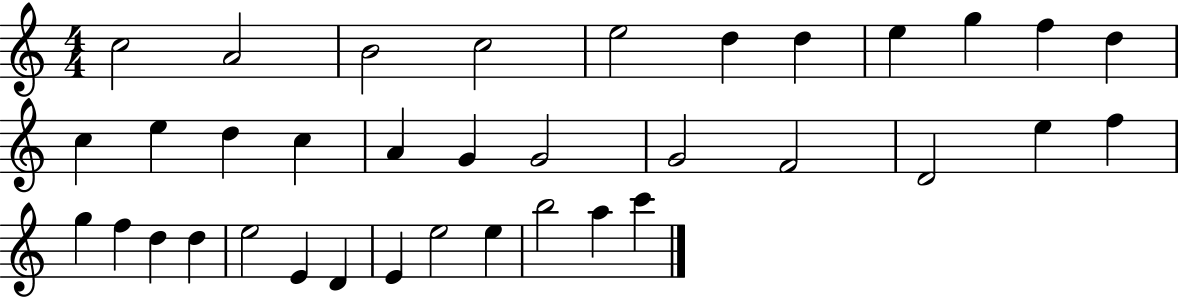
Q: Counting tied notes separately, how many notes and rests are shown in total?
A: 36